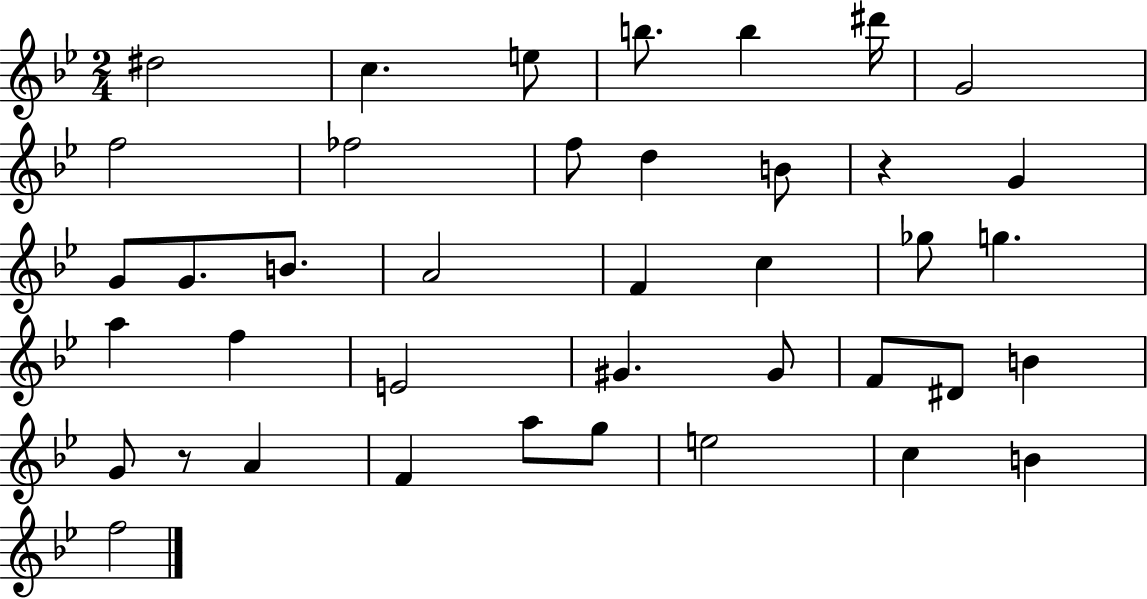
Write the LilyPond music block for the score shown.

{
  \clef treble
  \numericTimeSignature
  \time 2/4
  \key bes \major
  dis''2 | c''4. e''8 | b''8. b''4 dis'''16 | g'2 | \break f''2 | fes''2 | f''8 d''4 b'8 | r4 g'4 | \break g'8 g'8. b'8. | a'2 | f'4 c''4 | ges''8 g''4. | \break a''4 f''4 | e'2 | gis'4. gis'8 | f'8 dis'8 b'4 | \break g'8 r8 a'4 | f'4 a''8 g''8 | e''2 | c''4 b'4 | \break f''2 | \bar "|."
}